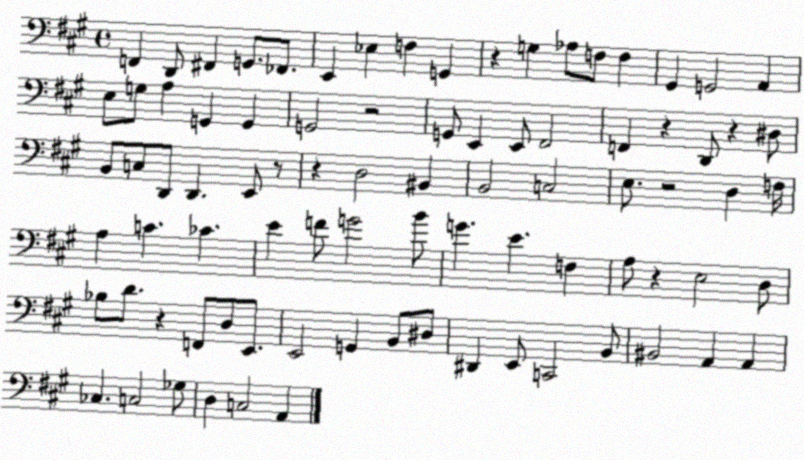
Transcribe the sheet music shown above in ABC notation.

X:1
T:
M:C
L:1/8
K:A clef=bass
=F,,2 D,, ^F,,2 =G,,3/2 _F,,3/2 | E,,2 _E,2 =F,2 =G,,2 | z2 =G,2 _A, =F, =F,2 | G,,2 =G,,4 A,,2 |
E, =G, A,2 =G,,2 =G,,2 | =G,,4 z4 | =G,, E,,2 E,, F,,4 | =F,,2 z2 D,, z2 ^D, |
B,, =C, D,, D,,3 E,, z | z2 D,4 ^B,,2 | B,,4 =C,4 | E,3/2 z4 D,2 =F,/2 |
A,2 =C3 _C3 | E2 =F =G4 B | =G3 E3 =F,2 | A, z2 E,4 D, |
_B, D3/2 z2 =F,, D, E,,3/2 | E,,4 =G,,2 B,, ^D, | ^D,,2 E,, =C,,4 B,, | ^B,,4 A,,2 A,,2 |
_C,3 =C,4 _G, | D,2 =C,4 A,,2 |]